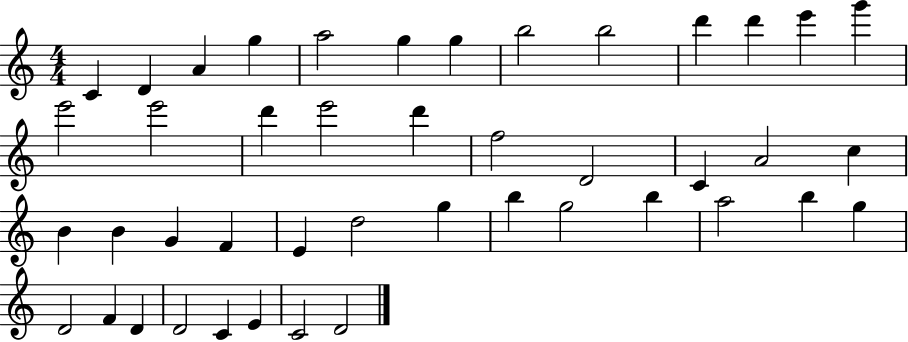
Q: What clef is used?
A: treble